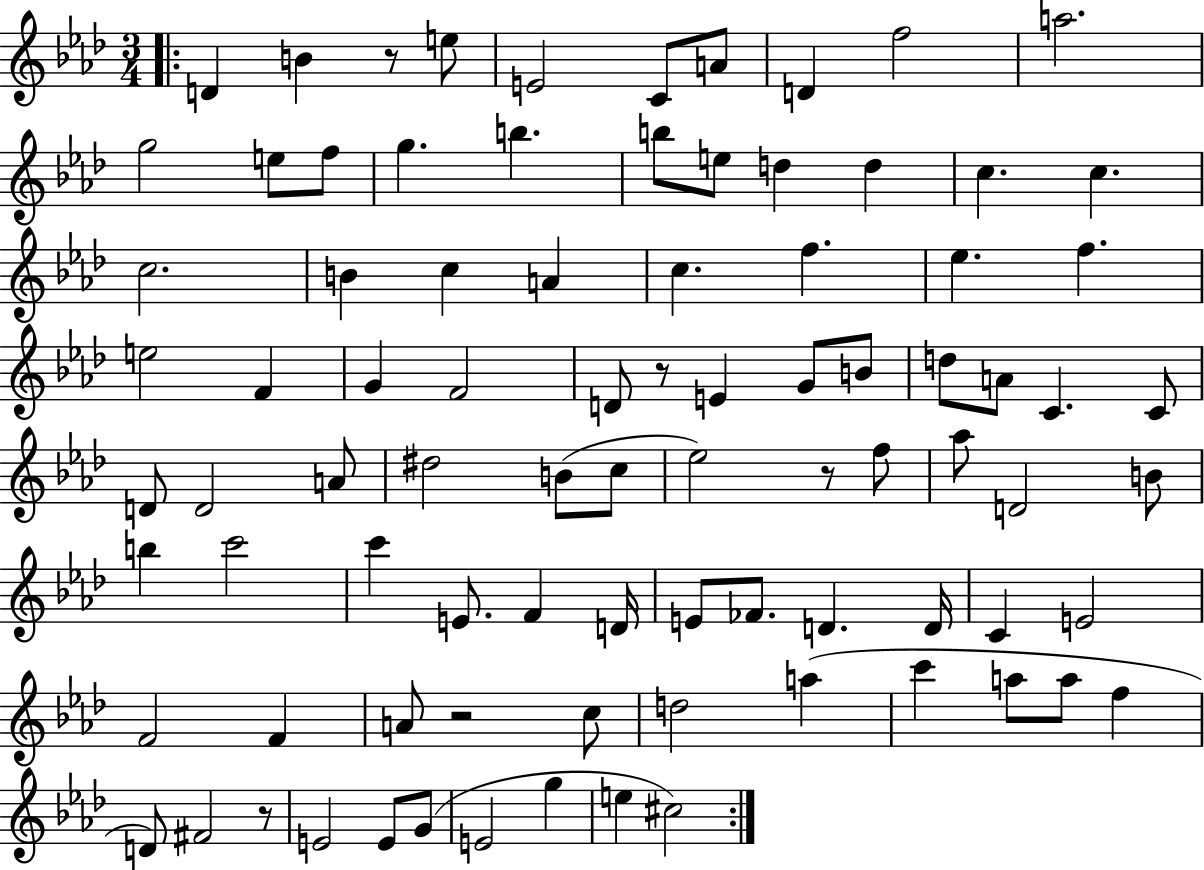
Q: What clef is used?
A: treble